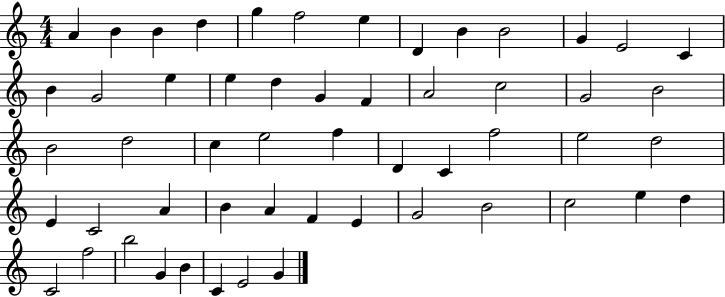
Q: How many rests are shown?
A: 0